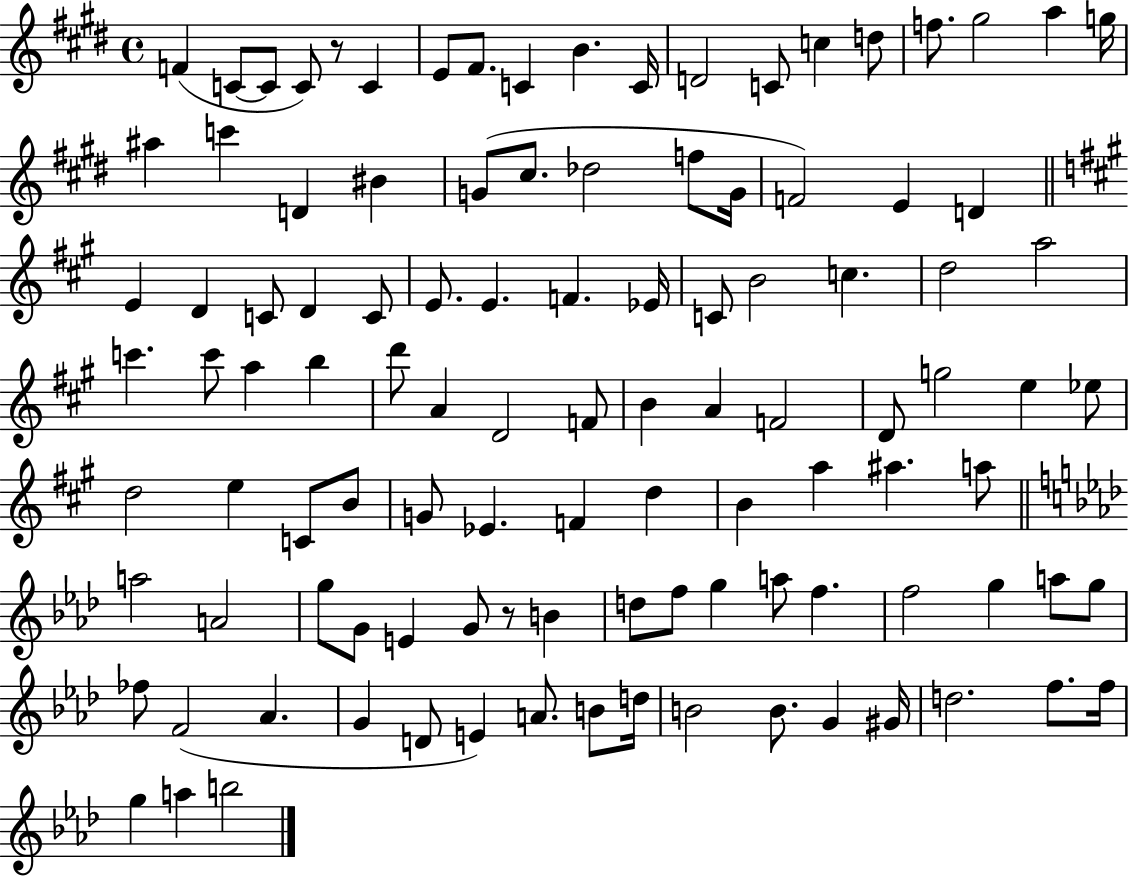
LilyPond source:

{
  \clef treble
  \time 4/4
  \defaultTimeSignature
  \key e \major
  f'4( c'8~ c'8 c'8) r8 c'4 | e'8 fis'8. c'4 b'4. c'16 | d'2 c'8 c''4 d''8 | f''8. gis''2 a''4 g''16 | \break ais''4 c'''4 d'4 bis'4 | g'8( cis''8. des''2 f''8 g'16 | f'2) e'4 d'4 | \bar "||" \break \key a \major e'4 d'4 c'8 d'4 c'8 | e'8. e'4. f'4. ees'16 | c'8 b'2 c''4. | d''2 a''2 | \break c'''4. c'''8 a''4 b''4 | d'''8 a'4 d'2 f'8 | b'4 a'4 f'2 | d'8 g''2 e''4 ees''8 | \break d''2 e''4 c'8 b'8 | g'8 ees'4. f'4 d''4 | b'4 a''4 ais''4. a''8 | \bar "||" \break \key aes \major a''2 a'2 | g''8 g'8 e'4 g'8 r8 b'4 | d''8 f''8 g''4 a''8 f''4. | f''2 g''4 a''8 g''8 | \break fes''8 f'2( aes'4. | g'4 d'8 e'4) a'8. b'8 d''16 | b'2 b'8. g'4 gis'16 | d''2. f''8. f''16 | \break g''4 a''4 b''2 | \bar "|."
}